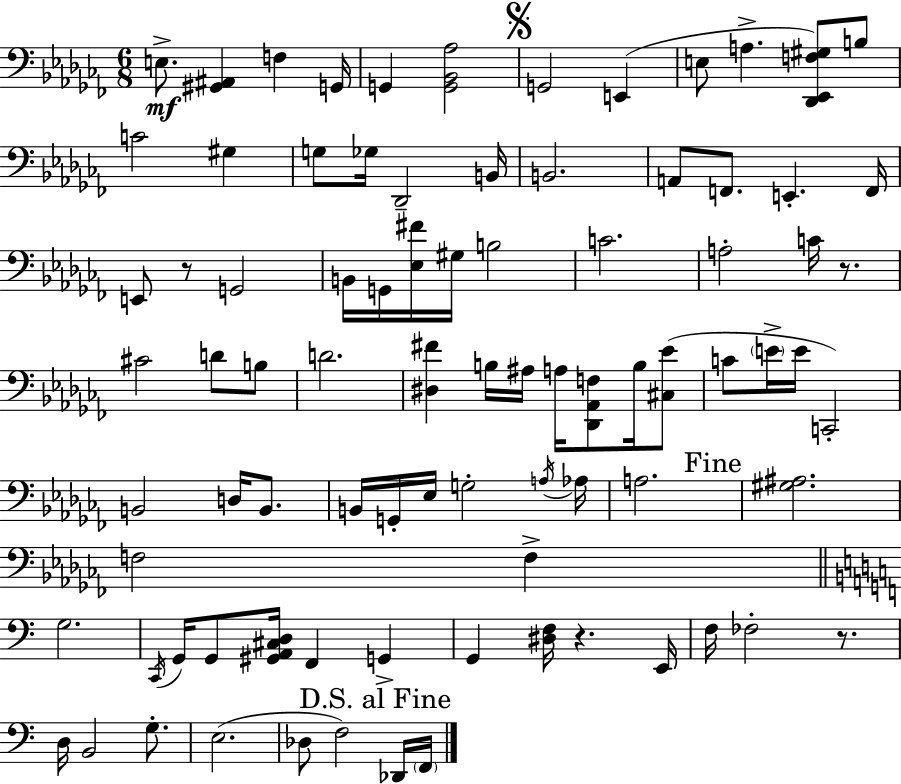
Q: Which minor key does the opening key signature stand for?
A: Ab minor